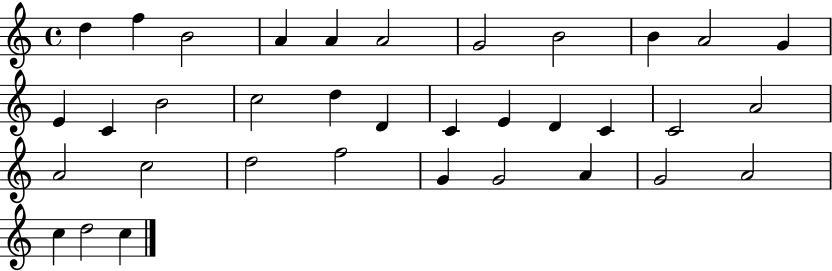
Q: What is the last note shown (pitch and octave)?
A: C5